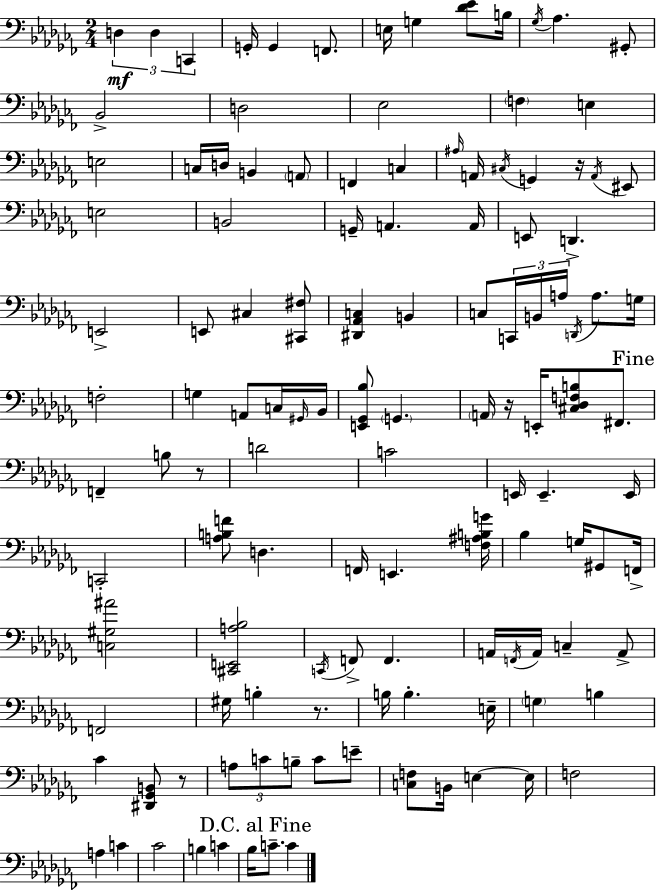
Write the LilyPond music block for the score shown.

{
  \clef bass
  \numericTimeSignature
  \time 2/4
  \key aes \minor
  \tuplet 3/2 { d4\mf d4 c,4 } | g,16-. g,4 f,8. | e16 g4 <des' ees'>8 b16 | \acciaccatura { ges16 } aes4. gis,8-. | \break bes,2-> | d2 | ees2 | \parenthesize f4 e4 | \break e2 | c16 d16 b,4 \parenthesize a,8 | f,4 c4 | \grace { ais16 } a,16 \acciaccatura { cis16 } g,4 r16 \acciaccatura { a,16 } eis,8 | \break e2 | b,2 | g,16-- a,4. a,16 | e,8 d,4.-> | \break e,2-> | e,8 cis4 <cis, fis>8 | <dis, aes, c>4 b,4 | c8 \tuplet 3/2 { c,16 b,16 a16 } \acciaccatura { d,16 } a8. g16 | \break f2-. | g4 a,8 c16 \grace { gis,16 } bes,16 | <e, ges, bes>8 \parenthesize g,4. | \parenthesize a,16 r16 e,16-. <cis des f b>8 fis,8. | \break \once \override Score.RehearsalMark.break-visibility = #begin-of-line-invisible \once \override Score.RehearsalMark.self-alignment-X = #RIGHT \mark "Fine" f,4-- b8 r8 | d'2 | c'2 | e,16 e,4.-- e,16 | \break c,2-. | <a b f'>8 d4. | f,16 e,4. <f ais b g'>16 | bes4 g16 gis,8 f,16-> | \break <c gis ais'>2 | <cis, e, a bes>2 | \acciaccatura { c,16 } f,8-> f,4. | a,16 \acciaccatura { f,16 } a,16 c4-- a,8-> | \break f,2 | gis16 b4-. r8. | b16 b4.-. e16-- | \parenthesize g4 b4 | \break ces'4 <dis, ges, b,>8 r8 | \tuplet 3/2 { a8 c'8 b8-- } c'8 e'8-- | <c f>8 b,16 e4~ e16 | f2 | \break a4 c'4 | ces'2 | b4 c'4 | bes16 c'8.-- c'4 | \break \once \override Score.RehearsalMark.break-visibility = #begin-of-line-invisible \once \override Score.RehearsalMark.self-alignment-X = #RIGHT \mark "D.C. al Fine" \bar "|."
}